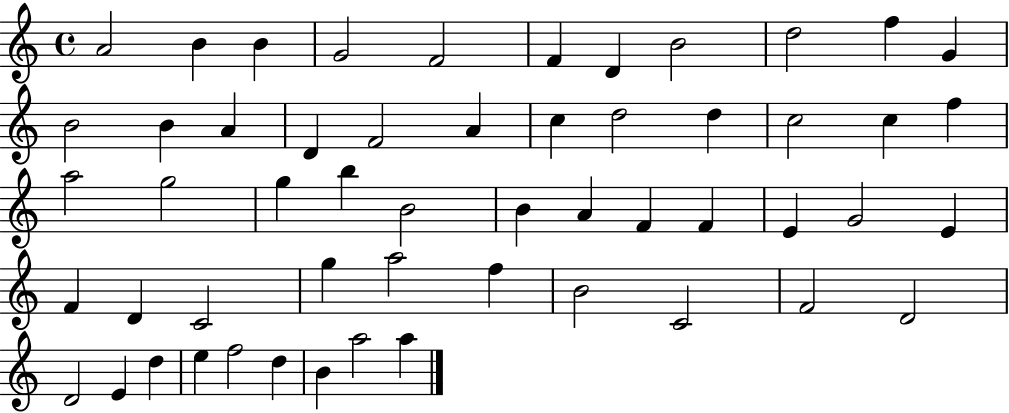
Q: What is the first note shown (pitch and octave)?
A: A4